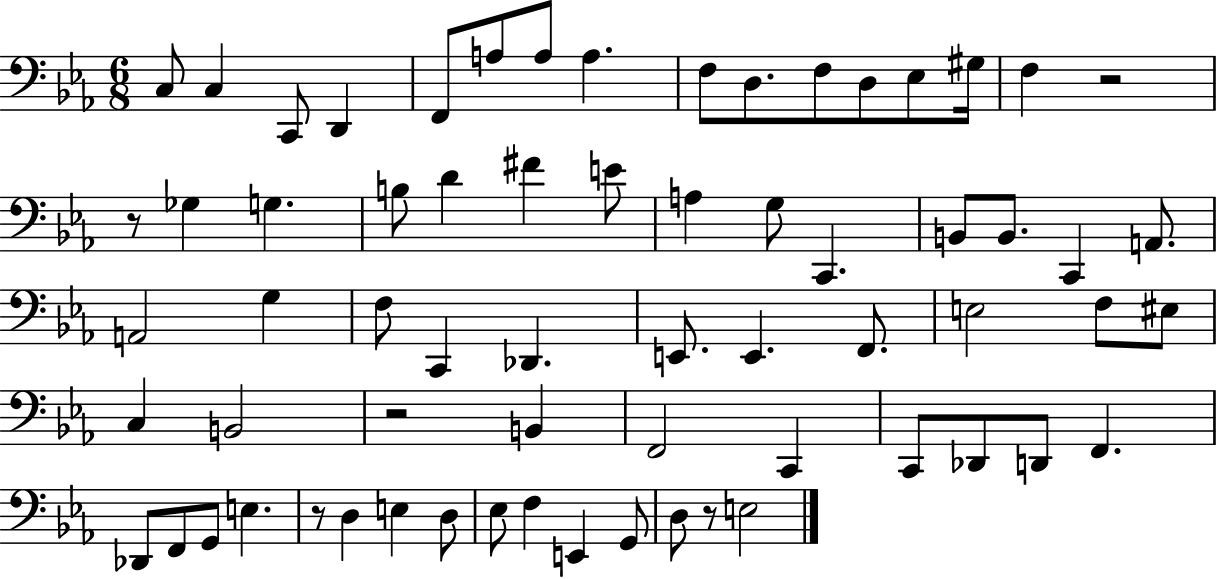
C3/e C3/q C2/e D2/q F2/e A3/e A3/e A3/q. F3/e D3/e. F3/e D3/e Eb3/e G#3/s F3/q R/h R/e Gb3/q G3/q. B3/e D4/q F#4/q E4/e A3/q G3/e C2/q. B2/e B2/e. C2/q A2/e. A2/h G3/q F3/e C2/q Db2/q. E2/e. E2/q. F2/e. E3/h F3/e E#3/e C3/q B2/h R/h B2/q F2/h C2/q C2/e Db2/e D2/e F2/q. Db2/e F2/e G2/e E3/q. R/e D3/q E3/q D3/e Eb3/e F3/q E2/q G2/e D3/e R/e E3/h